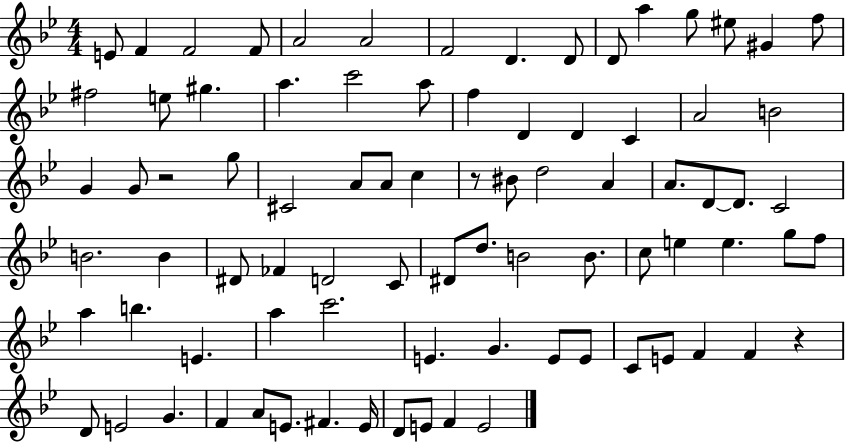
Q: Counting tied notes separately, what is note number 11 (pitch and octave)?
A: A5